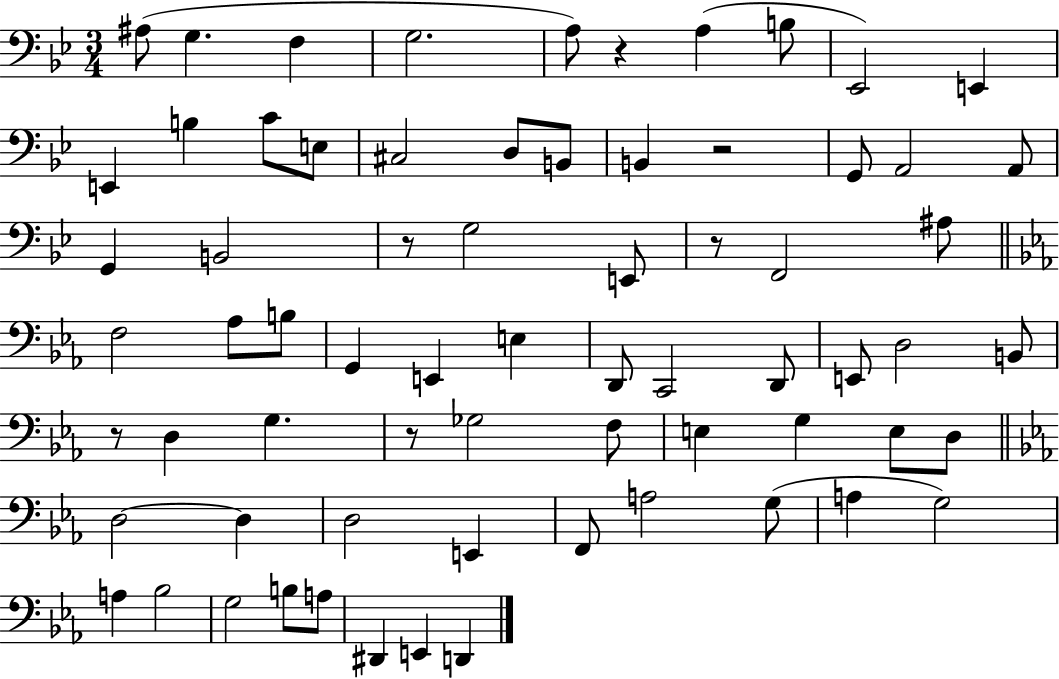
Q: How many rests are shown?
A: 6